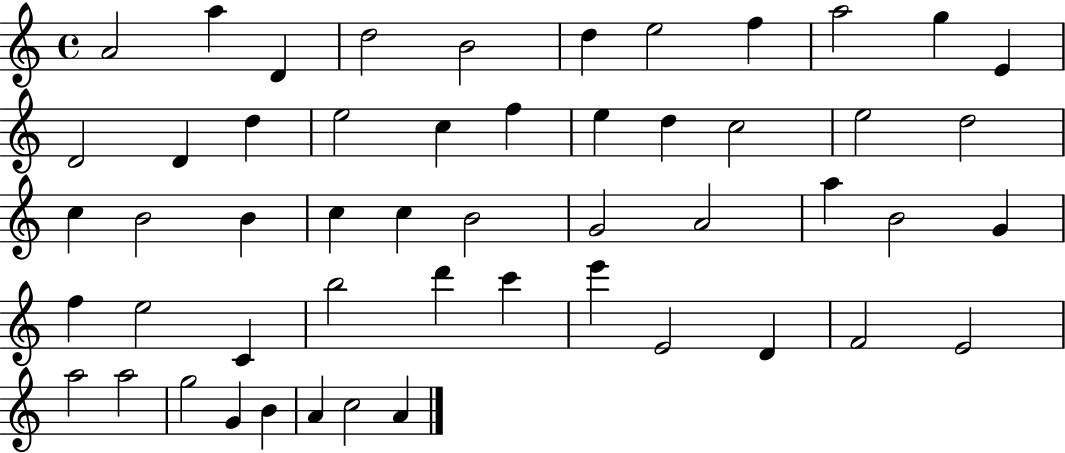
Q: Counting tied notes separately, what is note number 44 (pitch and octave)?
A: E4